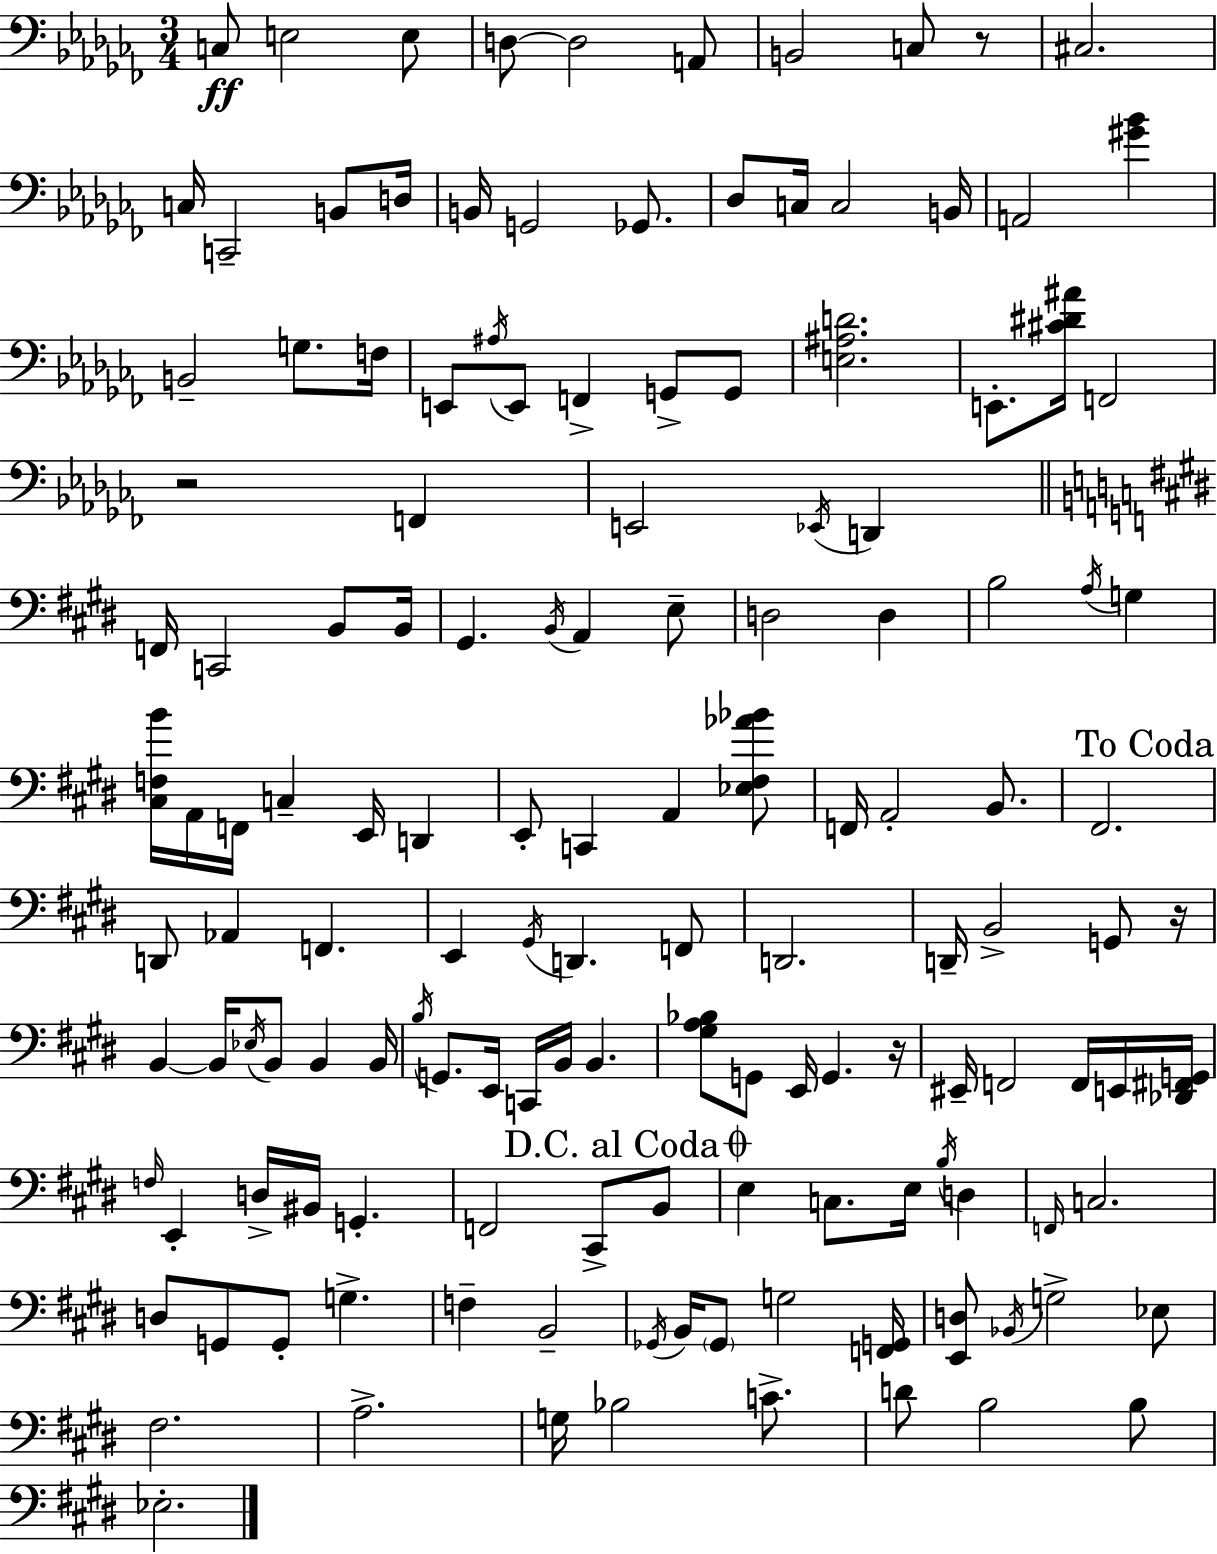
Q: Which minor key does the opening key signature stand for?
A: Ab minor